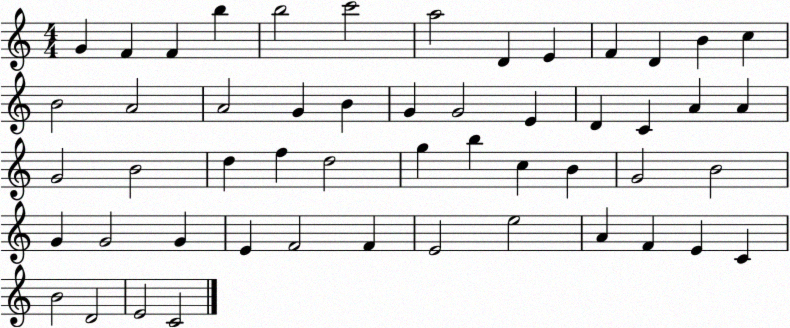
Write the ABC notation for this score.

X:1
T:
M:4/4
L:1/8
K:C
G2 F2 F2 b2 | b4 c'4 | a4 D2 E2 | F2 D2 B2 c2 |
B4 A4 | A4 G2 B2 | G2 G4 E2 | D2 C2 A2 A2 |
G4 B4 | d2 f2 d4 | g2 b2 c2 B2 | G4 B4 |
G2 G4 G2 | E2 F4 F2 | E4 e4 | A2 F2 E2 C2 |
B4 D4 | E4 C4 |]